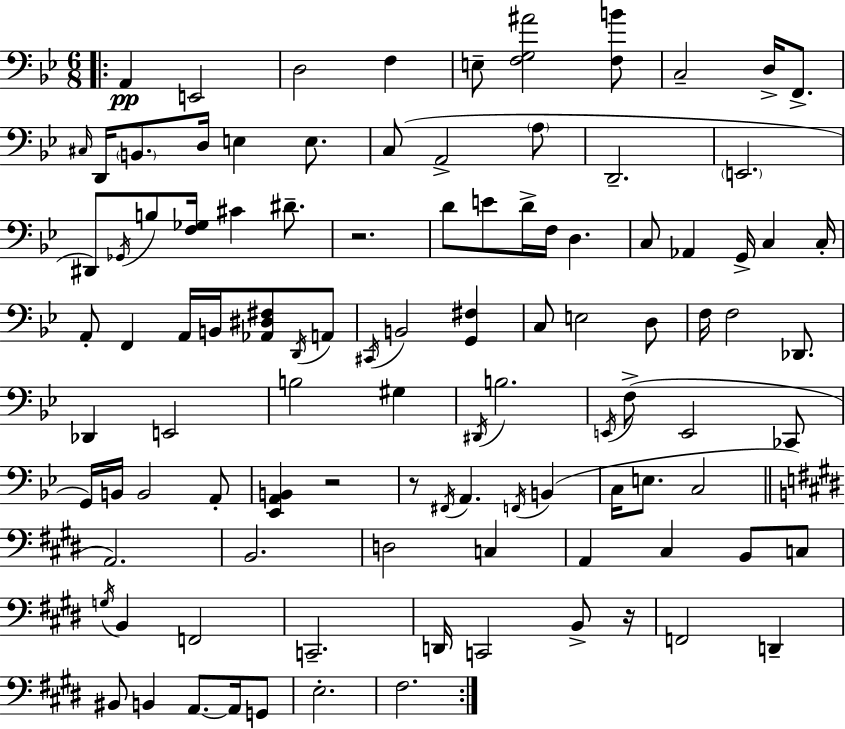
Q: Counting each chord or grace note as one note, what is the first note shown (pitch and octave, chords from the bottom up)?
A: A2